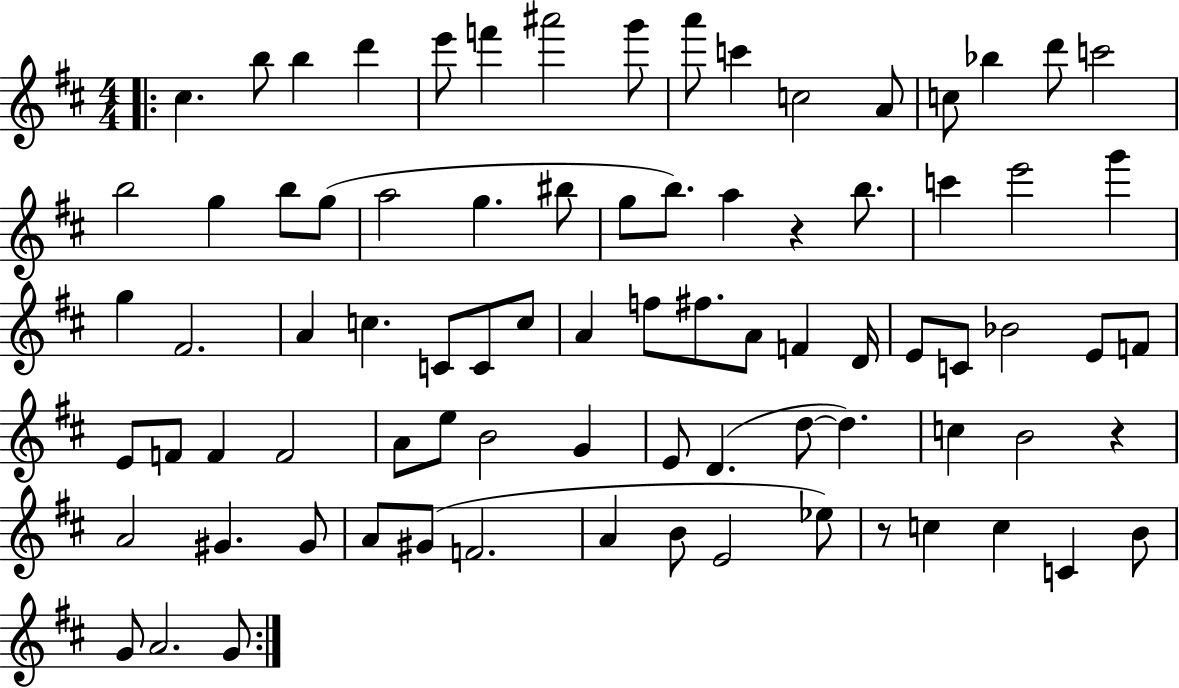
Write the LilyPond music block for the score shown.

{
  \clef treble
  \numericTimeSignature
  \time 4/4
  \key d \major
  \repeat volta 2 { \bar ".|:" cis''4. b''8 b''4 d'''4 | e'''8 f'''4 ais'''2 g'''8 | a'''8 c'''4 c''2 a'8 | c''8 bes''4 d'''8 c'''2 | \break b''2 g''4 b''8 g''8( | a''2 g''4. bis''8 | g''8 b''8.) a''4 r4 b''8. | c'''4 e'''2 g'''4 | \break g''4 fis'2. | a'4 c''4. c'8 c'8 c''8 | a'4 f''8 fis''8. a'8 f'4 d'16 | e'8 c'8 bes'2 e'8 f'8 | \break e'8 f'8 f'4 f'2 | a'8 e''8 b'2 g'4 | e'8 d'4.( d''8~ d''4.) | c''4 b'2 r4 | \break a'2 gis'4. gis'8 | a'8 gis'8( f'2. | a'4 b'8 e'2 ees''8) | r8 c''4 c''4 c'4 b'8 | \break g'8 a'2. g'8 | }
}